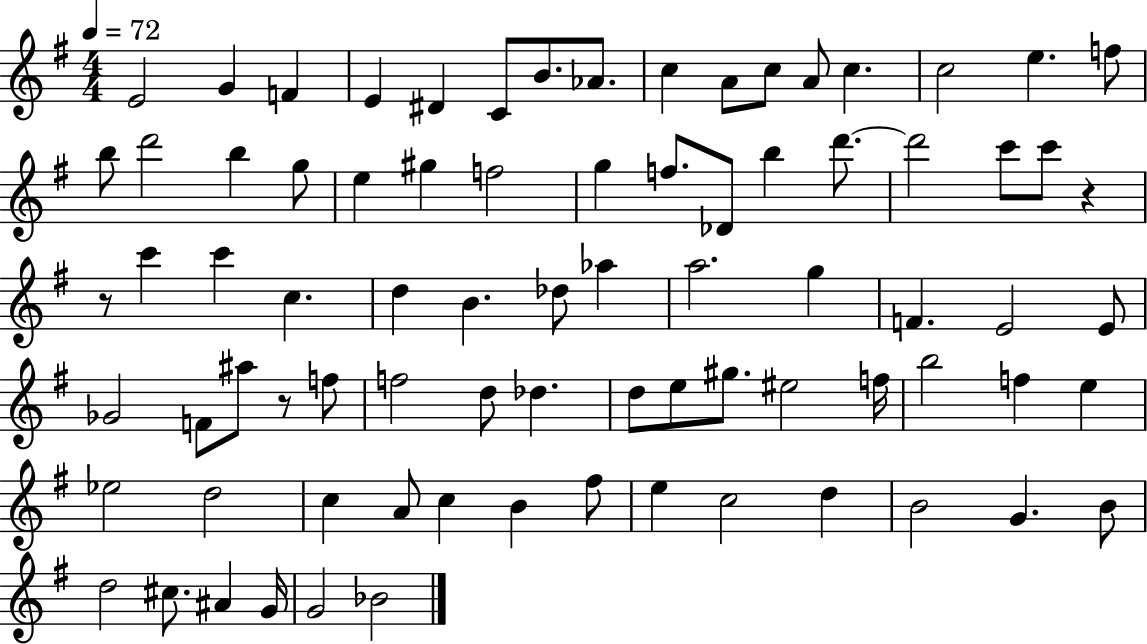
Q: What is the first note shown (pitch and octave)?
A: E4